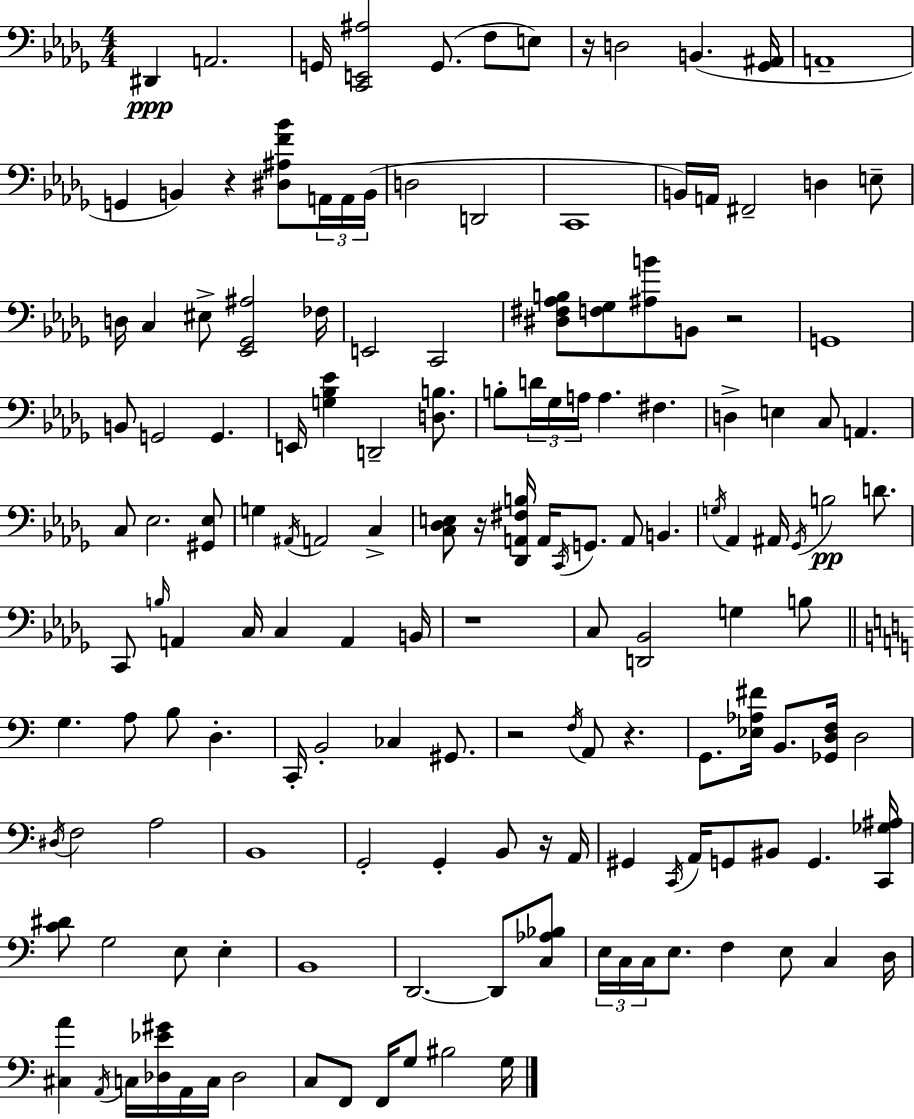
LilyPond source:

{
  \clef bass
  \numericTimeSignature
  \time 4/4
  \key bes \minor
  dis,4\ppp a,2. | g,16 <c, e, ais>2 g,8.( f8 e8) | r16 d2 b,4.( <ges, ais,>16 | a,1-- | \break g,4 b,4) r4 <dis ais f' bes'>8 \tuplet 3/2 { a,16 a,16 b,16( } | d2 d,2 | c,1 | b,16) a,16 fis,2-- d4 e8-- | \break d16 c4 eis8-> <ees, ges, ais>2 fes16 | e,2 c,2 | <dis fis aes b>8 <f ges>8 <ais b'>8 b,8 r2 | g,1 | \break b,8 g,2 g,4. | e,16 <g bes ees'>4 d,2-- <d b>8. | b8-. \tuplet 3/2 { d'16 ges16 a16 } a4. fis4. | d4-> e4 c8 a,4. | \break c8 ees2. <gis, ees>8 | g4 \acciaccatura { ais,16 } a,2 c4-> | <c des e>8 r16 <des, a, fis b>16 a,16 \acciaccatura { c,16 } g,8. a,8 b,4. | \acciaccatura { g16 } aes,4 ais,16 \acciaccatura { ges,16 } b2\pp d'8. | \break c,8 \grace { b16 } a,4 c16 c4 a,4 b,16 | r1 | c8 <d, bes,>2 g4 b8 | \bar "||" \break \key c \major g4. a8 b8 d4.-. | c,16-. b,2-. ces4 gis,8. | r2 \acciaccatura { f16 } a,8 r4. | g,8. <ees aes fis'>16 b,8. <ges, d f>16 d2 | \break \acciaccatura { dis16 } f2 a2 | b,1 | g,2-. g,4-. b,8 r16 a,16 | gis,4 \acciaccatura { c,16 } a,16 g,8 bis,8 g,4. <c, ges ais>16 | \break <c' dis'>8 g2 e8 e4-. | b,1 | d,2.~ d,8 <c aes bes>8 | \tuplet 3/2 { e16 c16 c16 } e8. f4 e8 c4 d16 | \break <cis a'>4 \acciaccatura { a,16 } c16 <des ees' gis'>16 a,16 c16 des2 | c8 f,8 f,16 g8 bis2 g16 | \bar "|."
}